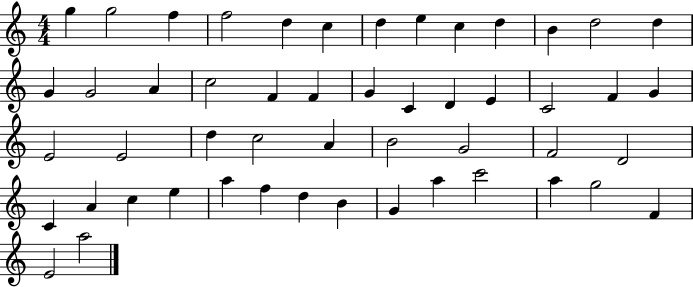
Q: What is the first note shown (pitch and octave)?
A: G5